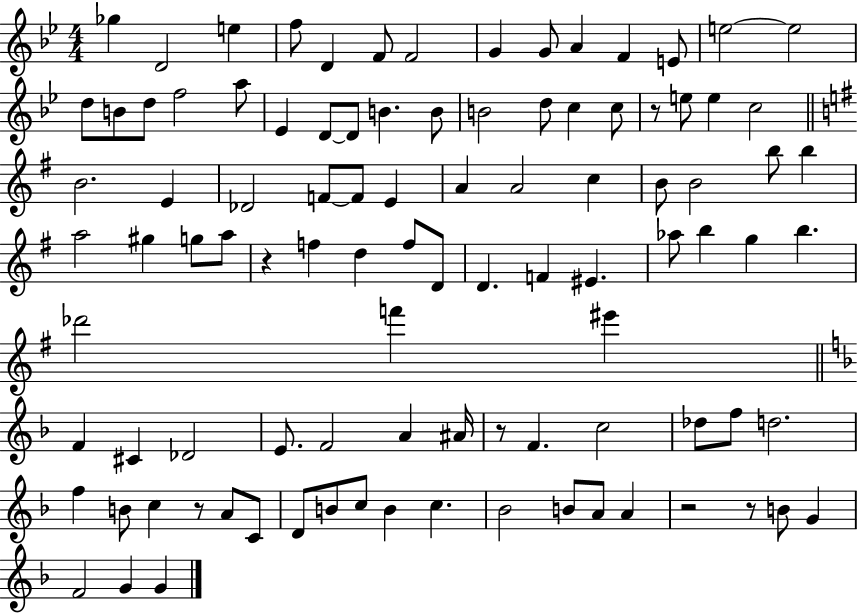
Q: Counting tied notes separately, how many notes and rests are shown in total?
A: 99